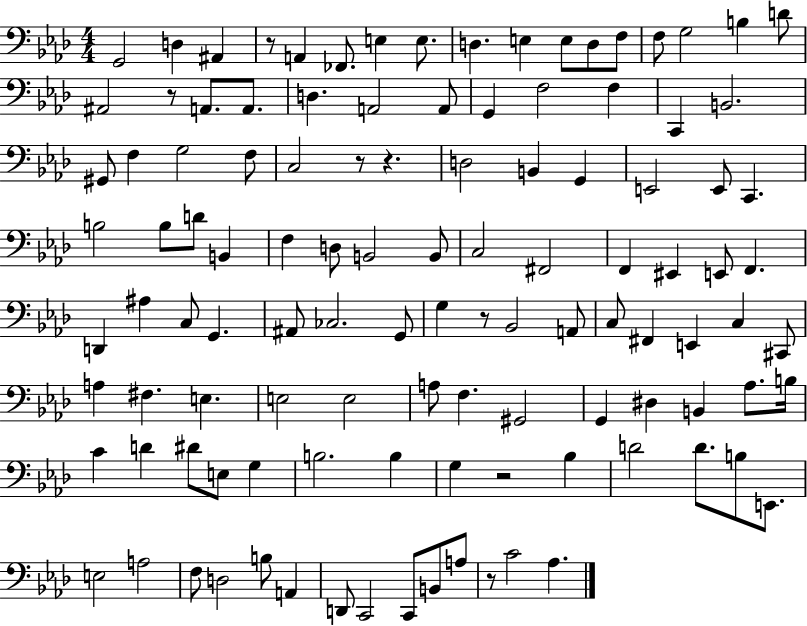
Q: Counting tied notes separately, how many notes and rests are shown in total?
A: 113